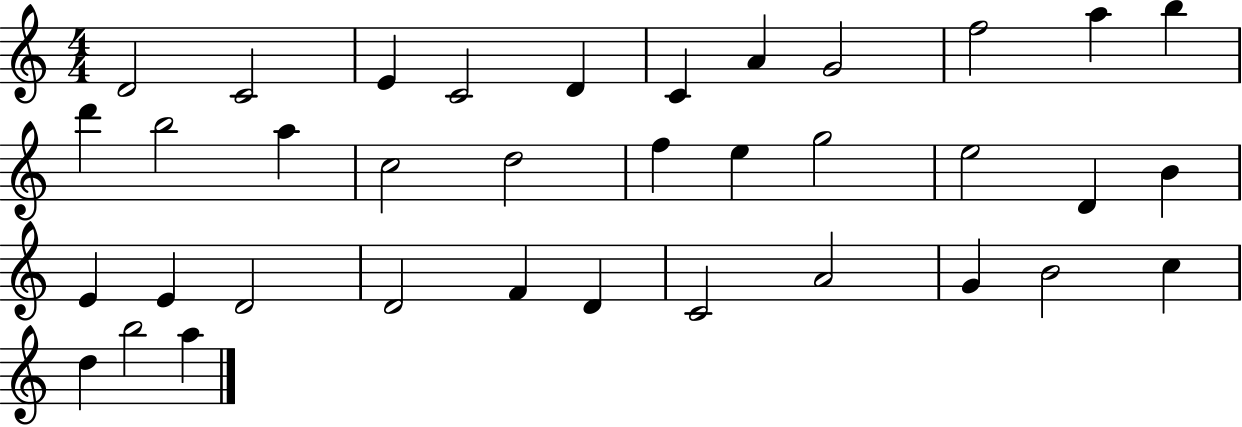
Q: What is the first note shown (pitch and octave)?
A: D4